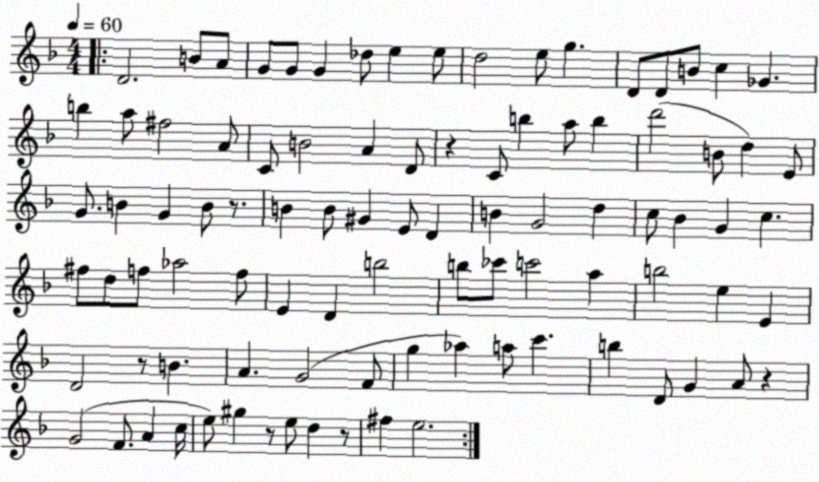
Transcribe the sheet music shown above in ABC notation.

X:1
T:
M:4/4
L:1/8
Q:1/4=60
K:F
|: D6 =B A | G G G2 _d e2 e | d4 e g3 | D D =B c2 _G3 |
=b2 a ^f4 A | C =B4 A2 D | z2 C =b2 a =b2 | (d'4 =B d2) E |
G3/2 =B2 G2 =B z3/2 | =B2 =B ^G2 E D2 | =B2 G4 d2 | c B2 G2 c3 |
^f d =f _a4 =f | E2 D2 =b4 | =b _c' =c'4 a2 | =b4 e2 E2 |
D4 z =B3 | A3 (G4 F | g2 _a2) =a c'3 | =b2 D G2 A z2 |
(G4 F3/2 A2 c/2 | e) ^g2 z e d2 z | ^f2 e6 :|